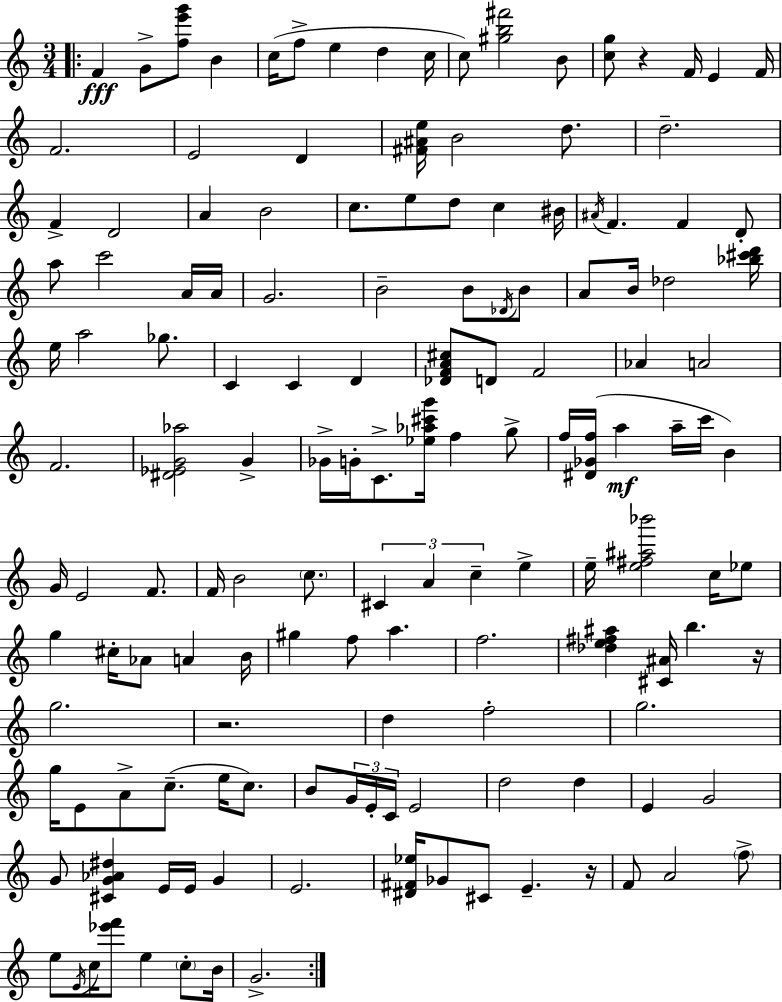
{
  \clef treble
  \numericTimeSignature
  \time 3/4
  \key c \major
  \repeat volta 2 { \bar ".|:" f'4\fff g'8-> <f'' e''' g'''>8 b'4 | c''16( f''8-> e''4 d''4 c''16 | c''8) <gis'' b'' fis'''>2 b'8 | <c'' g''>8 r4 f'16 e'4 f'16 | \break f'2. | e'2 d'4 | <fis' ais' e''>16 b'2 d''8. | d''2.-- | \break f'4-> d'2 | a'4 b'2 | c''8. e''8 d''8 c''4 bis'16 | \acciaccatura { ais'16 } f'4. f'4 d'8-. | \break a''8 c'''2 a'16 a'16 | g'2. | b'2-- b'8 \acciaccatura { des'16 } b'8 | a'8 b'16 des''2 <bes'' cis''' d'''>16 | \break e''16 a''2 ges''8. | c'4 c'4 d'4 | <des' f' a' cis''>8 d'8 f'2 | aes'4 a'2 | \break f'2. | <dis' ees' g' aes''>2 g'4-> | ges'16-> g'16-. c'8.-> <ees'' aes'' cis''' g'''>16 f''4 g''8-> | f''16 <dis' ges' f''>16( a''4\mf a''16-- c'''16 b'4) | \break g'16 e'2 f'8. | f'16 b'2 \parenthesize c''8. | \tuplet 3/2 { cis'4 a'4 c''4-- } e''4-> | e''16-- <e'' fis'' ais'' bes'''>2 c''16 ees''8 | \break g''4 cis''16-. aes'8 a'4 b'16 | gis''4 f''8 a''4. | f''2. | <des'' e'' fis'' ais''>4 <cis' ais'>16 b''4. r16 | \break g''2. | r2. | d''4 f''2-. | g''2. | \break g''16 e'8 a'8-> c''8.--( e''16 c''8.) | b'8 \tuplet 3/2 { g'16 e'16-. c'16 } e'2 | d''2 d''4 | e'4 g'2 | \break g'8 <cis' g' aes' dis''>4 e'16 e'16 g'4 | e'2. | <dis' fis' ees''>16 ges'8 cis'8 e'4.-- r16 | f'8 a'2 \parenthesize f''8-> | \break e''8 \acciaccatura { e'16 } c''16 <ees''' f'''>8 e''4 \parenthesize c''8-. b'16 | g'2.-> | }
}